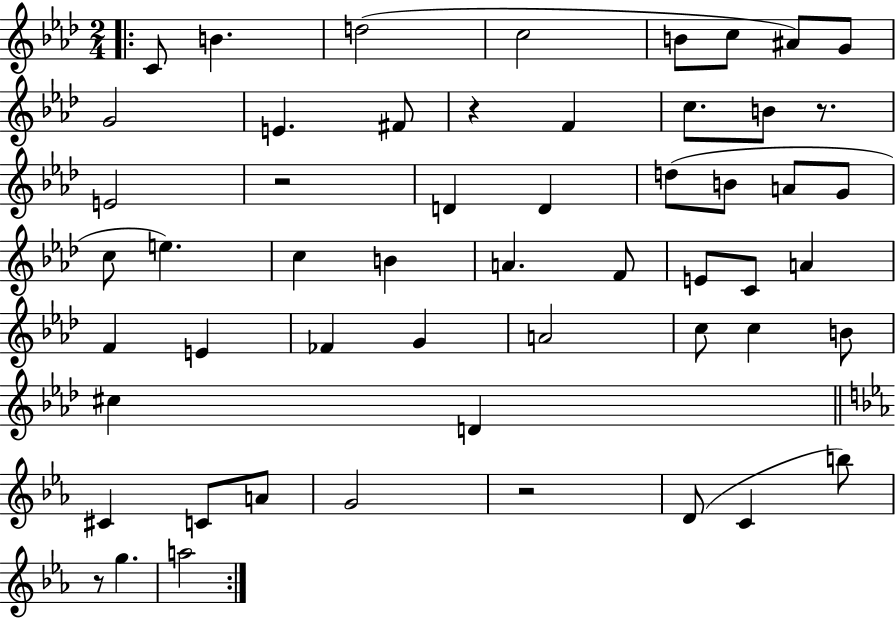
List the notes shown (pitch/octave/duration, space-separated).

C4/e B4/q. D5/h C5/h B4/e C5/e A#4/e G4/e G4/h E4/q. F#4/e R/q F4/q C5/e. B4/e R/e. E4/h R/h D4/q D4/q D5/e B4/e A4/e G4/e C5/e E5/q. C5/q B4/q A4/q. F4/e E4/e C4/e A4/q F4/q E4/q Fb4/q G4/q A4/h C5/e C5/q B4/e C#5/q D4/q C#4/q C4/e A4/e G4/h R/h D4/e C4/q B5/e R/e G5/q. A5/h